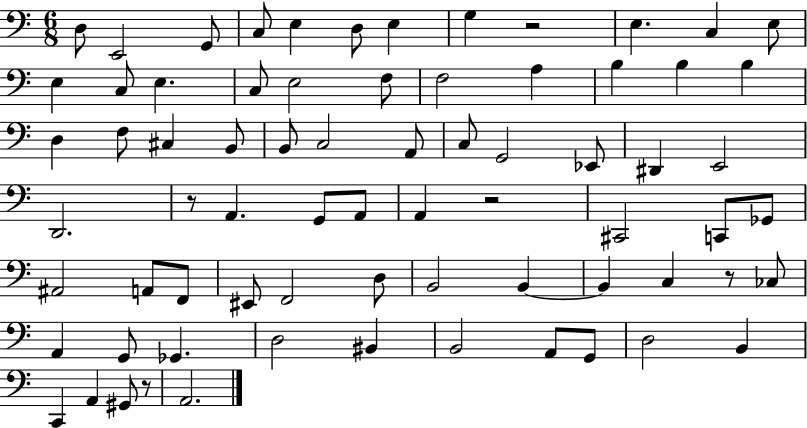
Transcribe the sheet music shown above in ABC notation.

X:1
T:
M:6/8
L:1/8
K:C clef=bass
D, E,,4 G,, | C, E,2 D, E,2 | G,2 z4 | E,3 C,2 E, |
E,2 C, E,3 | C, E,4 F, | F,4 A,2 | B,2 B,2 B,2 |
D,2 F, ^C,2 B,, | B,, C,4 A,, | C, G,,4 _E,, | ^D,,2 E,,4 |
D,,6 | z A,,3 G,, A,, | A,,2 z4 | ^C,,4 =C,, _G,, |
^A,,4 =A,, F,, | ^E,, F,,4 D, | B,,4 B,,2- | B,,2 C,2 z _C, |
A,,2 G,, _G,,3 | D,4 ^B,,2 | B,,4 A,, G,, | D,4 B,,2 |
C,,2 A,,2 ^G,, z | A,,6 |]